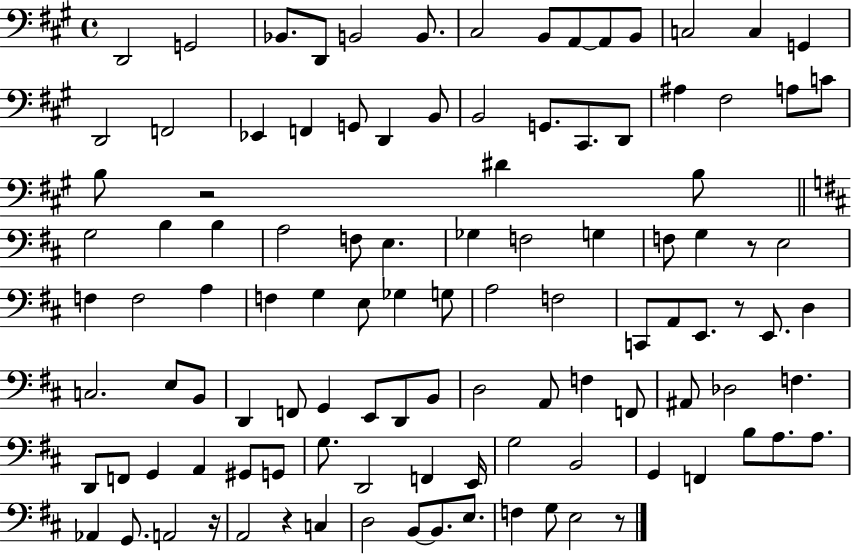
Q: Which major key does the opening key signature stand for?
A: A major